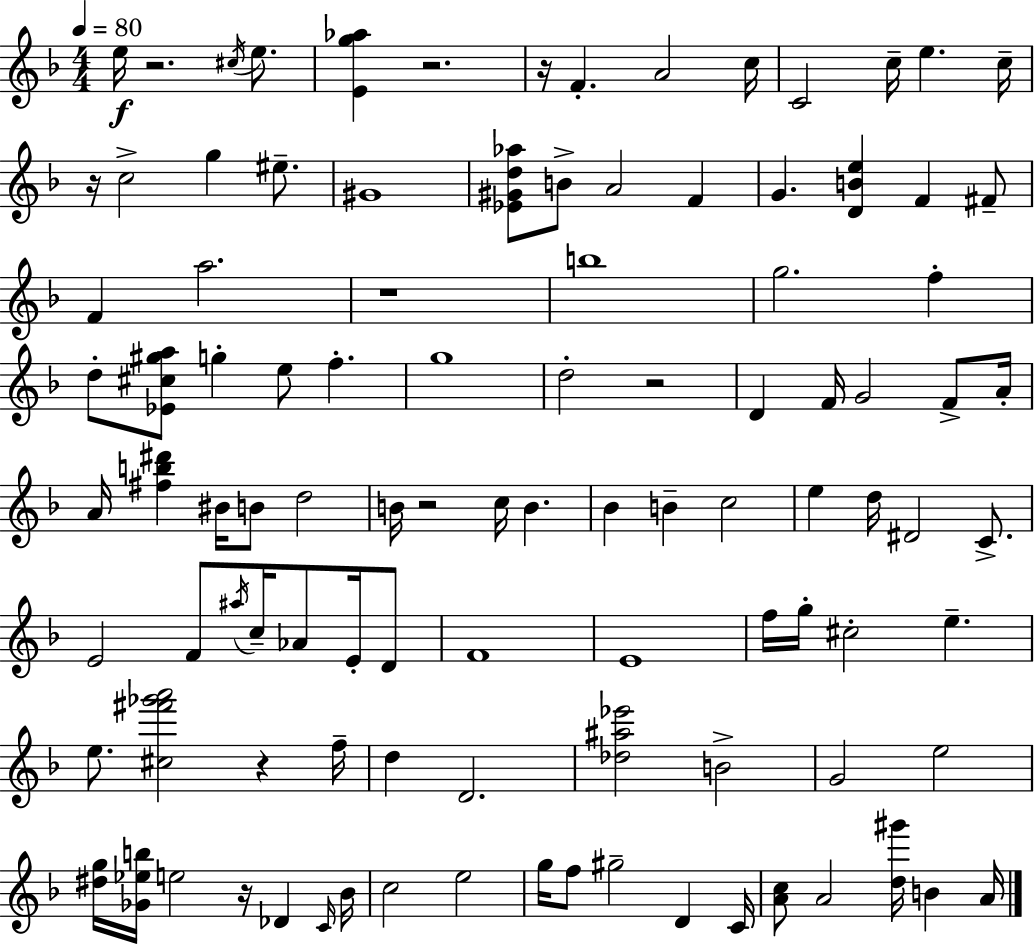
E5/s R/h. {C#5/s} E5/e. [E4,G5,Ab5]/q R/h. R/s F4/q. A4/h C5/s C4/h C5/s E5/q. C5/s R/s C5/h G5/q E#5/e. G#4/w [Eb4,G#4,D5,Ab5]/e B4/e A4/h F4/q G4/q. [D4,B4,E5]/q F4/q F#4/e F4/q A5/h. R/w B5/w G5/h. F5/q D5/e [Eb4,C#5,G#5,A5]/e G5/q E5/e F5/q. G5/w D5/h R/h D4/q F4/s G4/h F4/e A4/s A4/s [F#5,B5,D#6]/q B#4/s B4/e D5/h B4/s R/h C5/s B4/q. Bb4/q B4/q C5/h E5/q D5/s D#4/h C4/e. E4/h F4/e {A#5/s} C5/s Ab4/e E4/s D4/e F4/w E4/w F5/s G5/s C#5/h E5/q. E5/e. [C#5,F#6,Gb6,A6]/h R/q F5/s D5/q D4/h. [Db5,A#5,Eb6]/h B4/h G4/h E5/h [D#5,G5]/s [Gb4,Eb5,B5]/s E5/h R/s Db4/q {C4/s} Bb4/s C5/h E5/h G5/s F5/e G#5/h D4/q C4/s [A4,C5]/e A4/h [D5,G#6]/s B4/q A4/s